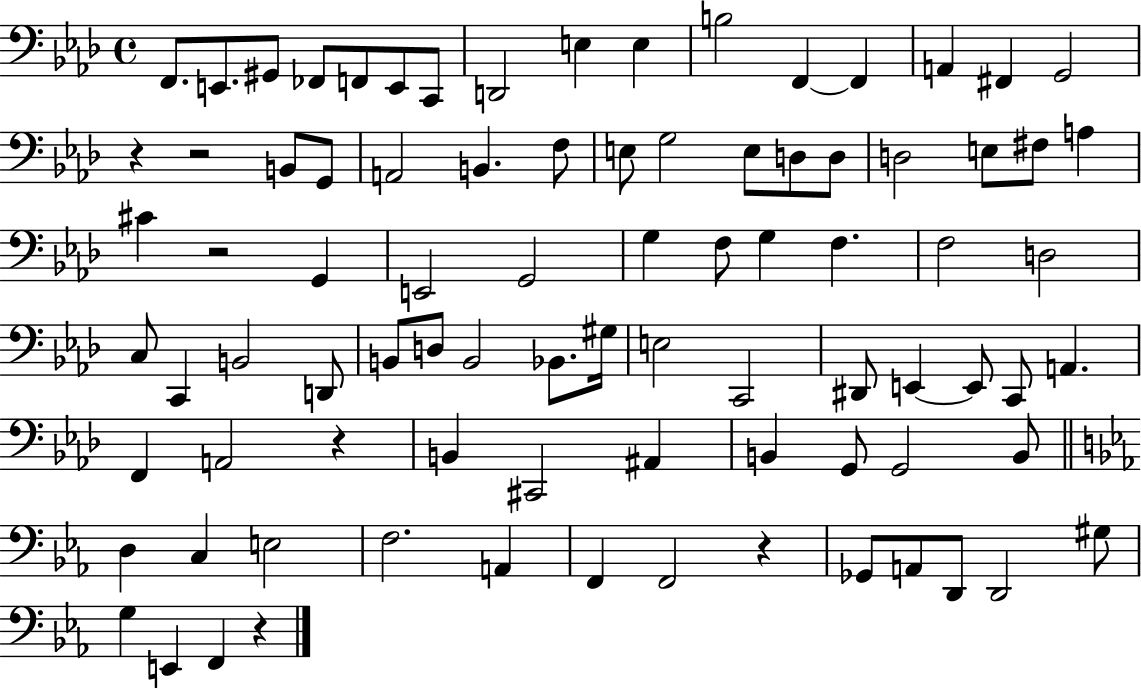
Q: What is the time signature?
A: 4/4